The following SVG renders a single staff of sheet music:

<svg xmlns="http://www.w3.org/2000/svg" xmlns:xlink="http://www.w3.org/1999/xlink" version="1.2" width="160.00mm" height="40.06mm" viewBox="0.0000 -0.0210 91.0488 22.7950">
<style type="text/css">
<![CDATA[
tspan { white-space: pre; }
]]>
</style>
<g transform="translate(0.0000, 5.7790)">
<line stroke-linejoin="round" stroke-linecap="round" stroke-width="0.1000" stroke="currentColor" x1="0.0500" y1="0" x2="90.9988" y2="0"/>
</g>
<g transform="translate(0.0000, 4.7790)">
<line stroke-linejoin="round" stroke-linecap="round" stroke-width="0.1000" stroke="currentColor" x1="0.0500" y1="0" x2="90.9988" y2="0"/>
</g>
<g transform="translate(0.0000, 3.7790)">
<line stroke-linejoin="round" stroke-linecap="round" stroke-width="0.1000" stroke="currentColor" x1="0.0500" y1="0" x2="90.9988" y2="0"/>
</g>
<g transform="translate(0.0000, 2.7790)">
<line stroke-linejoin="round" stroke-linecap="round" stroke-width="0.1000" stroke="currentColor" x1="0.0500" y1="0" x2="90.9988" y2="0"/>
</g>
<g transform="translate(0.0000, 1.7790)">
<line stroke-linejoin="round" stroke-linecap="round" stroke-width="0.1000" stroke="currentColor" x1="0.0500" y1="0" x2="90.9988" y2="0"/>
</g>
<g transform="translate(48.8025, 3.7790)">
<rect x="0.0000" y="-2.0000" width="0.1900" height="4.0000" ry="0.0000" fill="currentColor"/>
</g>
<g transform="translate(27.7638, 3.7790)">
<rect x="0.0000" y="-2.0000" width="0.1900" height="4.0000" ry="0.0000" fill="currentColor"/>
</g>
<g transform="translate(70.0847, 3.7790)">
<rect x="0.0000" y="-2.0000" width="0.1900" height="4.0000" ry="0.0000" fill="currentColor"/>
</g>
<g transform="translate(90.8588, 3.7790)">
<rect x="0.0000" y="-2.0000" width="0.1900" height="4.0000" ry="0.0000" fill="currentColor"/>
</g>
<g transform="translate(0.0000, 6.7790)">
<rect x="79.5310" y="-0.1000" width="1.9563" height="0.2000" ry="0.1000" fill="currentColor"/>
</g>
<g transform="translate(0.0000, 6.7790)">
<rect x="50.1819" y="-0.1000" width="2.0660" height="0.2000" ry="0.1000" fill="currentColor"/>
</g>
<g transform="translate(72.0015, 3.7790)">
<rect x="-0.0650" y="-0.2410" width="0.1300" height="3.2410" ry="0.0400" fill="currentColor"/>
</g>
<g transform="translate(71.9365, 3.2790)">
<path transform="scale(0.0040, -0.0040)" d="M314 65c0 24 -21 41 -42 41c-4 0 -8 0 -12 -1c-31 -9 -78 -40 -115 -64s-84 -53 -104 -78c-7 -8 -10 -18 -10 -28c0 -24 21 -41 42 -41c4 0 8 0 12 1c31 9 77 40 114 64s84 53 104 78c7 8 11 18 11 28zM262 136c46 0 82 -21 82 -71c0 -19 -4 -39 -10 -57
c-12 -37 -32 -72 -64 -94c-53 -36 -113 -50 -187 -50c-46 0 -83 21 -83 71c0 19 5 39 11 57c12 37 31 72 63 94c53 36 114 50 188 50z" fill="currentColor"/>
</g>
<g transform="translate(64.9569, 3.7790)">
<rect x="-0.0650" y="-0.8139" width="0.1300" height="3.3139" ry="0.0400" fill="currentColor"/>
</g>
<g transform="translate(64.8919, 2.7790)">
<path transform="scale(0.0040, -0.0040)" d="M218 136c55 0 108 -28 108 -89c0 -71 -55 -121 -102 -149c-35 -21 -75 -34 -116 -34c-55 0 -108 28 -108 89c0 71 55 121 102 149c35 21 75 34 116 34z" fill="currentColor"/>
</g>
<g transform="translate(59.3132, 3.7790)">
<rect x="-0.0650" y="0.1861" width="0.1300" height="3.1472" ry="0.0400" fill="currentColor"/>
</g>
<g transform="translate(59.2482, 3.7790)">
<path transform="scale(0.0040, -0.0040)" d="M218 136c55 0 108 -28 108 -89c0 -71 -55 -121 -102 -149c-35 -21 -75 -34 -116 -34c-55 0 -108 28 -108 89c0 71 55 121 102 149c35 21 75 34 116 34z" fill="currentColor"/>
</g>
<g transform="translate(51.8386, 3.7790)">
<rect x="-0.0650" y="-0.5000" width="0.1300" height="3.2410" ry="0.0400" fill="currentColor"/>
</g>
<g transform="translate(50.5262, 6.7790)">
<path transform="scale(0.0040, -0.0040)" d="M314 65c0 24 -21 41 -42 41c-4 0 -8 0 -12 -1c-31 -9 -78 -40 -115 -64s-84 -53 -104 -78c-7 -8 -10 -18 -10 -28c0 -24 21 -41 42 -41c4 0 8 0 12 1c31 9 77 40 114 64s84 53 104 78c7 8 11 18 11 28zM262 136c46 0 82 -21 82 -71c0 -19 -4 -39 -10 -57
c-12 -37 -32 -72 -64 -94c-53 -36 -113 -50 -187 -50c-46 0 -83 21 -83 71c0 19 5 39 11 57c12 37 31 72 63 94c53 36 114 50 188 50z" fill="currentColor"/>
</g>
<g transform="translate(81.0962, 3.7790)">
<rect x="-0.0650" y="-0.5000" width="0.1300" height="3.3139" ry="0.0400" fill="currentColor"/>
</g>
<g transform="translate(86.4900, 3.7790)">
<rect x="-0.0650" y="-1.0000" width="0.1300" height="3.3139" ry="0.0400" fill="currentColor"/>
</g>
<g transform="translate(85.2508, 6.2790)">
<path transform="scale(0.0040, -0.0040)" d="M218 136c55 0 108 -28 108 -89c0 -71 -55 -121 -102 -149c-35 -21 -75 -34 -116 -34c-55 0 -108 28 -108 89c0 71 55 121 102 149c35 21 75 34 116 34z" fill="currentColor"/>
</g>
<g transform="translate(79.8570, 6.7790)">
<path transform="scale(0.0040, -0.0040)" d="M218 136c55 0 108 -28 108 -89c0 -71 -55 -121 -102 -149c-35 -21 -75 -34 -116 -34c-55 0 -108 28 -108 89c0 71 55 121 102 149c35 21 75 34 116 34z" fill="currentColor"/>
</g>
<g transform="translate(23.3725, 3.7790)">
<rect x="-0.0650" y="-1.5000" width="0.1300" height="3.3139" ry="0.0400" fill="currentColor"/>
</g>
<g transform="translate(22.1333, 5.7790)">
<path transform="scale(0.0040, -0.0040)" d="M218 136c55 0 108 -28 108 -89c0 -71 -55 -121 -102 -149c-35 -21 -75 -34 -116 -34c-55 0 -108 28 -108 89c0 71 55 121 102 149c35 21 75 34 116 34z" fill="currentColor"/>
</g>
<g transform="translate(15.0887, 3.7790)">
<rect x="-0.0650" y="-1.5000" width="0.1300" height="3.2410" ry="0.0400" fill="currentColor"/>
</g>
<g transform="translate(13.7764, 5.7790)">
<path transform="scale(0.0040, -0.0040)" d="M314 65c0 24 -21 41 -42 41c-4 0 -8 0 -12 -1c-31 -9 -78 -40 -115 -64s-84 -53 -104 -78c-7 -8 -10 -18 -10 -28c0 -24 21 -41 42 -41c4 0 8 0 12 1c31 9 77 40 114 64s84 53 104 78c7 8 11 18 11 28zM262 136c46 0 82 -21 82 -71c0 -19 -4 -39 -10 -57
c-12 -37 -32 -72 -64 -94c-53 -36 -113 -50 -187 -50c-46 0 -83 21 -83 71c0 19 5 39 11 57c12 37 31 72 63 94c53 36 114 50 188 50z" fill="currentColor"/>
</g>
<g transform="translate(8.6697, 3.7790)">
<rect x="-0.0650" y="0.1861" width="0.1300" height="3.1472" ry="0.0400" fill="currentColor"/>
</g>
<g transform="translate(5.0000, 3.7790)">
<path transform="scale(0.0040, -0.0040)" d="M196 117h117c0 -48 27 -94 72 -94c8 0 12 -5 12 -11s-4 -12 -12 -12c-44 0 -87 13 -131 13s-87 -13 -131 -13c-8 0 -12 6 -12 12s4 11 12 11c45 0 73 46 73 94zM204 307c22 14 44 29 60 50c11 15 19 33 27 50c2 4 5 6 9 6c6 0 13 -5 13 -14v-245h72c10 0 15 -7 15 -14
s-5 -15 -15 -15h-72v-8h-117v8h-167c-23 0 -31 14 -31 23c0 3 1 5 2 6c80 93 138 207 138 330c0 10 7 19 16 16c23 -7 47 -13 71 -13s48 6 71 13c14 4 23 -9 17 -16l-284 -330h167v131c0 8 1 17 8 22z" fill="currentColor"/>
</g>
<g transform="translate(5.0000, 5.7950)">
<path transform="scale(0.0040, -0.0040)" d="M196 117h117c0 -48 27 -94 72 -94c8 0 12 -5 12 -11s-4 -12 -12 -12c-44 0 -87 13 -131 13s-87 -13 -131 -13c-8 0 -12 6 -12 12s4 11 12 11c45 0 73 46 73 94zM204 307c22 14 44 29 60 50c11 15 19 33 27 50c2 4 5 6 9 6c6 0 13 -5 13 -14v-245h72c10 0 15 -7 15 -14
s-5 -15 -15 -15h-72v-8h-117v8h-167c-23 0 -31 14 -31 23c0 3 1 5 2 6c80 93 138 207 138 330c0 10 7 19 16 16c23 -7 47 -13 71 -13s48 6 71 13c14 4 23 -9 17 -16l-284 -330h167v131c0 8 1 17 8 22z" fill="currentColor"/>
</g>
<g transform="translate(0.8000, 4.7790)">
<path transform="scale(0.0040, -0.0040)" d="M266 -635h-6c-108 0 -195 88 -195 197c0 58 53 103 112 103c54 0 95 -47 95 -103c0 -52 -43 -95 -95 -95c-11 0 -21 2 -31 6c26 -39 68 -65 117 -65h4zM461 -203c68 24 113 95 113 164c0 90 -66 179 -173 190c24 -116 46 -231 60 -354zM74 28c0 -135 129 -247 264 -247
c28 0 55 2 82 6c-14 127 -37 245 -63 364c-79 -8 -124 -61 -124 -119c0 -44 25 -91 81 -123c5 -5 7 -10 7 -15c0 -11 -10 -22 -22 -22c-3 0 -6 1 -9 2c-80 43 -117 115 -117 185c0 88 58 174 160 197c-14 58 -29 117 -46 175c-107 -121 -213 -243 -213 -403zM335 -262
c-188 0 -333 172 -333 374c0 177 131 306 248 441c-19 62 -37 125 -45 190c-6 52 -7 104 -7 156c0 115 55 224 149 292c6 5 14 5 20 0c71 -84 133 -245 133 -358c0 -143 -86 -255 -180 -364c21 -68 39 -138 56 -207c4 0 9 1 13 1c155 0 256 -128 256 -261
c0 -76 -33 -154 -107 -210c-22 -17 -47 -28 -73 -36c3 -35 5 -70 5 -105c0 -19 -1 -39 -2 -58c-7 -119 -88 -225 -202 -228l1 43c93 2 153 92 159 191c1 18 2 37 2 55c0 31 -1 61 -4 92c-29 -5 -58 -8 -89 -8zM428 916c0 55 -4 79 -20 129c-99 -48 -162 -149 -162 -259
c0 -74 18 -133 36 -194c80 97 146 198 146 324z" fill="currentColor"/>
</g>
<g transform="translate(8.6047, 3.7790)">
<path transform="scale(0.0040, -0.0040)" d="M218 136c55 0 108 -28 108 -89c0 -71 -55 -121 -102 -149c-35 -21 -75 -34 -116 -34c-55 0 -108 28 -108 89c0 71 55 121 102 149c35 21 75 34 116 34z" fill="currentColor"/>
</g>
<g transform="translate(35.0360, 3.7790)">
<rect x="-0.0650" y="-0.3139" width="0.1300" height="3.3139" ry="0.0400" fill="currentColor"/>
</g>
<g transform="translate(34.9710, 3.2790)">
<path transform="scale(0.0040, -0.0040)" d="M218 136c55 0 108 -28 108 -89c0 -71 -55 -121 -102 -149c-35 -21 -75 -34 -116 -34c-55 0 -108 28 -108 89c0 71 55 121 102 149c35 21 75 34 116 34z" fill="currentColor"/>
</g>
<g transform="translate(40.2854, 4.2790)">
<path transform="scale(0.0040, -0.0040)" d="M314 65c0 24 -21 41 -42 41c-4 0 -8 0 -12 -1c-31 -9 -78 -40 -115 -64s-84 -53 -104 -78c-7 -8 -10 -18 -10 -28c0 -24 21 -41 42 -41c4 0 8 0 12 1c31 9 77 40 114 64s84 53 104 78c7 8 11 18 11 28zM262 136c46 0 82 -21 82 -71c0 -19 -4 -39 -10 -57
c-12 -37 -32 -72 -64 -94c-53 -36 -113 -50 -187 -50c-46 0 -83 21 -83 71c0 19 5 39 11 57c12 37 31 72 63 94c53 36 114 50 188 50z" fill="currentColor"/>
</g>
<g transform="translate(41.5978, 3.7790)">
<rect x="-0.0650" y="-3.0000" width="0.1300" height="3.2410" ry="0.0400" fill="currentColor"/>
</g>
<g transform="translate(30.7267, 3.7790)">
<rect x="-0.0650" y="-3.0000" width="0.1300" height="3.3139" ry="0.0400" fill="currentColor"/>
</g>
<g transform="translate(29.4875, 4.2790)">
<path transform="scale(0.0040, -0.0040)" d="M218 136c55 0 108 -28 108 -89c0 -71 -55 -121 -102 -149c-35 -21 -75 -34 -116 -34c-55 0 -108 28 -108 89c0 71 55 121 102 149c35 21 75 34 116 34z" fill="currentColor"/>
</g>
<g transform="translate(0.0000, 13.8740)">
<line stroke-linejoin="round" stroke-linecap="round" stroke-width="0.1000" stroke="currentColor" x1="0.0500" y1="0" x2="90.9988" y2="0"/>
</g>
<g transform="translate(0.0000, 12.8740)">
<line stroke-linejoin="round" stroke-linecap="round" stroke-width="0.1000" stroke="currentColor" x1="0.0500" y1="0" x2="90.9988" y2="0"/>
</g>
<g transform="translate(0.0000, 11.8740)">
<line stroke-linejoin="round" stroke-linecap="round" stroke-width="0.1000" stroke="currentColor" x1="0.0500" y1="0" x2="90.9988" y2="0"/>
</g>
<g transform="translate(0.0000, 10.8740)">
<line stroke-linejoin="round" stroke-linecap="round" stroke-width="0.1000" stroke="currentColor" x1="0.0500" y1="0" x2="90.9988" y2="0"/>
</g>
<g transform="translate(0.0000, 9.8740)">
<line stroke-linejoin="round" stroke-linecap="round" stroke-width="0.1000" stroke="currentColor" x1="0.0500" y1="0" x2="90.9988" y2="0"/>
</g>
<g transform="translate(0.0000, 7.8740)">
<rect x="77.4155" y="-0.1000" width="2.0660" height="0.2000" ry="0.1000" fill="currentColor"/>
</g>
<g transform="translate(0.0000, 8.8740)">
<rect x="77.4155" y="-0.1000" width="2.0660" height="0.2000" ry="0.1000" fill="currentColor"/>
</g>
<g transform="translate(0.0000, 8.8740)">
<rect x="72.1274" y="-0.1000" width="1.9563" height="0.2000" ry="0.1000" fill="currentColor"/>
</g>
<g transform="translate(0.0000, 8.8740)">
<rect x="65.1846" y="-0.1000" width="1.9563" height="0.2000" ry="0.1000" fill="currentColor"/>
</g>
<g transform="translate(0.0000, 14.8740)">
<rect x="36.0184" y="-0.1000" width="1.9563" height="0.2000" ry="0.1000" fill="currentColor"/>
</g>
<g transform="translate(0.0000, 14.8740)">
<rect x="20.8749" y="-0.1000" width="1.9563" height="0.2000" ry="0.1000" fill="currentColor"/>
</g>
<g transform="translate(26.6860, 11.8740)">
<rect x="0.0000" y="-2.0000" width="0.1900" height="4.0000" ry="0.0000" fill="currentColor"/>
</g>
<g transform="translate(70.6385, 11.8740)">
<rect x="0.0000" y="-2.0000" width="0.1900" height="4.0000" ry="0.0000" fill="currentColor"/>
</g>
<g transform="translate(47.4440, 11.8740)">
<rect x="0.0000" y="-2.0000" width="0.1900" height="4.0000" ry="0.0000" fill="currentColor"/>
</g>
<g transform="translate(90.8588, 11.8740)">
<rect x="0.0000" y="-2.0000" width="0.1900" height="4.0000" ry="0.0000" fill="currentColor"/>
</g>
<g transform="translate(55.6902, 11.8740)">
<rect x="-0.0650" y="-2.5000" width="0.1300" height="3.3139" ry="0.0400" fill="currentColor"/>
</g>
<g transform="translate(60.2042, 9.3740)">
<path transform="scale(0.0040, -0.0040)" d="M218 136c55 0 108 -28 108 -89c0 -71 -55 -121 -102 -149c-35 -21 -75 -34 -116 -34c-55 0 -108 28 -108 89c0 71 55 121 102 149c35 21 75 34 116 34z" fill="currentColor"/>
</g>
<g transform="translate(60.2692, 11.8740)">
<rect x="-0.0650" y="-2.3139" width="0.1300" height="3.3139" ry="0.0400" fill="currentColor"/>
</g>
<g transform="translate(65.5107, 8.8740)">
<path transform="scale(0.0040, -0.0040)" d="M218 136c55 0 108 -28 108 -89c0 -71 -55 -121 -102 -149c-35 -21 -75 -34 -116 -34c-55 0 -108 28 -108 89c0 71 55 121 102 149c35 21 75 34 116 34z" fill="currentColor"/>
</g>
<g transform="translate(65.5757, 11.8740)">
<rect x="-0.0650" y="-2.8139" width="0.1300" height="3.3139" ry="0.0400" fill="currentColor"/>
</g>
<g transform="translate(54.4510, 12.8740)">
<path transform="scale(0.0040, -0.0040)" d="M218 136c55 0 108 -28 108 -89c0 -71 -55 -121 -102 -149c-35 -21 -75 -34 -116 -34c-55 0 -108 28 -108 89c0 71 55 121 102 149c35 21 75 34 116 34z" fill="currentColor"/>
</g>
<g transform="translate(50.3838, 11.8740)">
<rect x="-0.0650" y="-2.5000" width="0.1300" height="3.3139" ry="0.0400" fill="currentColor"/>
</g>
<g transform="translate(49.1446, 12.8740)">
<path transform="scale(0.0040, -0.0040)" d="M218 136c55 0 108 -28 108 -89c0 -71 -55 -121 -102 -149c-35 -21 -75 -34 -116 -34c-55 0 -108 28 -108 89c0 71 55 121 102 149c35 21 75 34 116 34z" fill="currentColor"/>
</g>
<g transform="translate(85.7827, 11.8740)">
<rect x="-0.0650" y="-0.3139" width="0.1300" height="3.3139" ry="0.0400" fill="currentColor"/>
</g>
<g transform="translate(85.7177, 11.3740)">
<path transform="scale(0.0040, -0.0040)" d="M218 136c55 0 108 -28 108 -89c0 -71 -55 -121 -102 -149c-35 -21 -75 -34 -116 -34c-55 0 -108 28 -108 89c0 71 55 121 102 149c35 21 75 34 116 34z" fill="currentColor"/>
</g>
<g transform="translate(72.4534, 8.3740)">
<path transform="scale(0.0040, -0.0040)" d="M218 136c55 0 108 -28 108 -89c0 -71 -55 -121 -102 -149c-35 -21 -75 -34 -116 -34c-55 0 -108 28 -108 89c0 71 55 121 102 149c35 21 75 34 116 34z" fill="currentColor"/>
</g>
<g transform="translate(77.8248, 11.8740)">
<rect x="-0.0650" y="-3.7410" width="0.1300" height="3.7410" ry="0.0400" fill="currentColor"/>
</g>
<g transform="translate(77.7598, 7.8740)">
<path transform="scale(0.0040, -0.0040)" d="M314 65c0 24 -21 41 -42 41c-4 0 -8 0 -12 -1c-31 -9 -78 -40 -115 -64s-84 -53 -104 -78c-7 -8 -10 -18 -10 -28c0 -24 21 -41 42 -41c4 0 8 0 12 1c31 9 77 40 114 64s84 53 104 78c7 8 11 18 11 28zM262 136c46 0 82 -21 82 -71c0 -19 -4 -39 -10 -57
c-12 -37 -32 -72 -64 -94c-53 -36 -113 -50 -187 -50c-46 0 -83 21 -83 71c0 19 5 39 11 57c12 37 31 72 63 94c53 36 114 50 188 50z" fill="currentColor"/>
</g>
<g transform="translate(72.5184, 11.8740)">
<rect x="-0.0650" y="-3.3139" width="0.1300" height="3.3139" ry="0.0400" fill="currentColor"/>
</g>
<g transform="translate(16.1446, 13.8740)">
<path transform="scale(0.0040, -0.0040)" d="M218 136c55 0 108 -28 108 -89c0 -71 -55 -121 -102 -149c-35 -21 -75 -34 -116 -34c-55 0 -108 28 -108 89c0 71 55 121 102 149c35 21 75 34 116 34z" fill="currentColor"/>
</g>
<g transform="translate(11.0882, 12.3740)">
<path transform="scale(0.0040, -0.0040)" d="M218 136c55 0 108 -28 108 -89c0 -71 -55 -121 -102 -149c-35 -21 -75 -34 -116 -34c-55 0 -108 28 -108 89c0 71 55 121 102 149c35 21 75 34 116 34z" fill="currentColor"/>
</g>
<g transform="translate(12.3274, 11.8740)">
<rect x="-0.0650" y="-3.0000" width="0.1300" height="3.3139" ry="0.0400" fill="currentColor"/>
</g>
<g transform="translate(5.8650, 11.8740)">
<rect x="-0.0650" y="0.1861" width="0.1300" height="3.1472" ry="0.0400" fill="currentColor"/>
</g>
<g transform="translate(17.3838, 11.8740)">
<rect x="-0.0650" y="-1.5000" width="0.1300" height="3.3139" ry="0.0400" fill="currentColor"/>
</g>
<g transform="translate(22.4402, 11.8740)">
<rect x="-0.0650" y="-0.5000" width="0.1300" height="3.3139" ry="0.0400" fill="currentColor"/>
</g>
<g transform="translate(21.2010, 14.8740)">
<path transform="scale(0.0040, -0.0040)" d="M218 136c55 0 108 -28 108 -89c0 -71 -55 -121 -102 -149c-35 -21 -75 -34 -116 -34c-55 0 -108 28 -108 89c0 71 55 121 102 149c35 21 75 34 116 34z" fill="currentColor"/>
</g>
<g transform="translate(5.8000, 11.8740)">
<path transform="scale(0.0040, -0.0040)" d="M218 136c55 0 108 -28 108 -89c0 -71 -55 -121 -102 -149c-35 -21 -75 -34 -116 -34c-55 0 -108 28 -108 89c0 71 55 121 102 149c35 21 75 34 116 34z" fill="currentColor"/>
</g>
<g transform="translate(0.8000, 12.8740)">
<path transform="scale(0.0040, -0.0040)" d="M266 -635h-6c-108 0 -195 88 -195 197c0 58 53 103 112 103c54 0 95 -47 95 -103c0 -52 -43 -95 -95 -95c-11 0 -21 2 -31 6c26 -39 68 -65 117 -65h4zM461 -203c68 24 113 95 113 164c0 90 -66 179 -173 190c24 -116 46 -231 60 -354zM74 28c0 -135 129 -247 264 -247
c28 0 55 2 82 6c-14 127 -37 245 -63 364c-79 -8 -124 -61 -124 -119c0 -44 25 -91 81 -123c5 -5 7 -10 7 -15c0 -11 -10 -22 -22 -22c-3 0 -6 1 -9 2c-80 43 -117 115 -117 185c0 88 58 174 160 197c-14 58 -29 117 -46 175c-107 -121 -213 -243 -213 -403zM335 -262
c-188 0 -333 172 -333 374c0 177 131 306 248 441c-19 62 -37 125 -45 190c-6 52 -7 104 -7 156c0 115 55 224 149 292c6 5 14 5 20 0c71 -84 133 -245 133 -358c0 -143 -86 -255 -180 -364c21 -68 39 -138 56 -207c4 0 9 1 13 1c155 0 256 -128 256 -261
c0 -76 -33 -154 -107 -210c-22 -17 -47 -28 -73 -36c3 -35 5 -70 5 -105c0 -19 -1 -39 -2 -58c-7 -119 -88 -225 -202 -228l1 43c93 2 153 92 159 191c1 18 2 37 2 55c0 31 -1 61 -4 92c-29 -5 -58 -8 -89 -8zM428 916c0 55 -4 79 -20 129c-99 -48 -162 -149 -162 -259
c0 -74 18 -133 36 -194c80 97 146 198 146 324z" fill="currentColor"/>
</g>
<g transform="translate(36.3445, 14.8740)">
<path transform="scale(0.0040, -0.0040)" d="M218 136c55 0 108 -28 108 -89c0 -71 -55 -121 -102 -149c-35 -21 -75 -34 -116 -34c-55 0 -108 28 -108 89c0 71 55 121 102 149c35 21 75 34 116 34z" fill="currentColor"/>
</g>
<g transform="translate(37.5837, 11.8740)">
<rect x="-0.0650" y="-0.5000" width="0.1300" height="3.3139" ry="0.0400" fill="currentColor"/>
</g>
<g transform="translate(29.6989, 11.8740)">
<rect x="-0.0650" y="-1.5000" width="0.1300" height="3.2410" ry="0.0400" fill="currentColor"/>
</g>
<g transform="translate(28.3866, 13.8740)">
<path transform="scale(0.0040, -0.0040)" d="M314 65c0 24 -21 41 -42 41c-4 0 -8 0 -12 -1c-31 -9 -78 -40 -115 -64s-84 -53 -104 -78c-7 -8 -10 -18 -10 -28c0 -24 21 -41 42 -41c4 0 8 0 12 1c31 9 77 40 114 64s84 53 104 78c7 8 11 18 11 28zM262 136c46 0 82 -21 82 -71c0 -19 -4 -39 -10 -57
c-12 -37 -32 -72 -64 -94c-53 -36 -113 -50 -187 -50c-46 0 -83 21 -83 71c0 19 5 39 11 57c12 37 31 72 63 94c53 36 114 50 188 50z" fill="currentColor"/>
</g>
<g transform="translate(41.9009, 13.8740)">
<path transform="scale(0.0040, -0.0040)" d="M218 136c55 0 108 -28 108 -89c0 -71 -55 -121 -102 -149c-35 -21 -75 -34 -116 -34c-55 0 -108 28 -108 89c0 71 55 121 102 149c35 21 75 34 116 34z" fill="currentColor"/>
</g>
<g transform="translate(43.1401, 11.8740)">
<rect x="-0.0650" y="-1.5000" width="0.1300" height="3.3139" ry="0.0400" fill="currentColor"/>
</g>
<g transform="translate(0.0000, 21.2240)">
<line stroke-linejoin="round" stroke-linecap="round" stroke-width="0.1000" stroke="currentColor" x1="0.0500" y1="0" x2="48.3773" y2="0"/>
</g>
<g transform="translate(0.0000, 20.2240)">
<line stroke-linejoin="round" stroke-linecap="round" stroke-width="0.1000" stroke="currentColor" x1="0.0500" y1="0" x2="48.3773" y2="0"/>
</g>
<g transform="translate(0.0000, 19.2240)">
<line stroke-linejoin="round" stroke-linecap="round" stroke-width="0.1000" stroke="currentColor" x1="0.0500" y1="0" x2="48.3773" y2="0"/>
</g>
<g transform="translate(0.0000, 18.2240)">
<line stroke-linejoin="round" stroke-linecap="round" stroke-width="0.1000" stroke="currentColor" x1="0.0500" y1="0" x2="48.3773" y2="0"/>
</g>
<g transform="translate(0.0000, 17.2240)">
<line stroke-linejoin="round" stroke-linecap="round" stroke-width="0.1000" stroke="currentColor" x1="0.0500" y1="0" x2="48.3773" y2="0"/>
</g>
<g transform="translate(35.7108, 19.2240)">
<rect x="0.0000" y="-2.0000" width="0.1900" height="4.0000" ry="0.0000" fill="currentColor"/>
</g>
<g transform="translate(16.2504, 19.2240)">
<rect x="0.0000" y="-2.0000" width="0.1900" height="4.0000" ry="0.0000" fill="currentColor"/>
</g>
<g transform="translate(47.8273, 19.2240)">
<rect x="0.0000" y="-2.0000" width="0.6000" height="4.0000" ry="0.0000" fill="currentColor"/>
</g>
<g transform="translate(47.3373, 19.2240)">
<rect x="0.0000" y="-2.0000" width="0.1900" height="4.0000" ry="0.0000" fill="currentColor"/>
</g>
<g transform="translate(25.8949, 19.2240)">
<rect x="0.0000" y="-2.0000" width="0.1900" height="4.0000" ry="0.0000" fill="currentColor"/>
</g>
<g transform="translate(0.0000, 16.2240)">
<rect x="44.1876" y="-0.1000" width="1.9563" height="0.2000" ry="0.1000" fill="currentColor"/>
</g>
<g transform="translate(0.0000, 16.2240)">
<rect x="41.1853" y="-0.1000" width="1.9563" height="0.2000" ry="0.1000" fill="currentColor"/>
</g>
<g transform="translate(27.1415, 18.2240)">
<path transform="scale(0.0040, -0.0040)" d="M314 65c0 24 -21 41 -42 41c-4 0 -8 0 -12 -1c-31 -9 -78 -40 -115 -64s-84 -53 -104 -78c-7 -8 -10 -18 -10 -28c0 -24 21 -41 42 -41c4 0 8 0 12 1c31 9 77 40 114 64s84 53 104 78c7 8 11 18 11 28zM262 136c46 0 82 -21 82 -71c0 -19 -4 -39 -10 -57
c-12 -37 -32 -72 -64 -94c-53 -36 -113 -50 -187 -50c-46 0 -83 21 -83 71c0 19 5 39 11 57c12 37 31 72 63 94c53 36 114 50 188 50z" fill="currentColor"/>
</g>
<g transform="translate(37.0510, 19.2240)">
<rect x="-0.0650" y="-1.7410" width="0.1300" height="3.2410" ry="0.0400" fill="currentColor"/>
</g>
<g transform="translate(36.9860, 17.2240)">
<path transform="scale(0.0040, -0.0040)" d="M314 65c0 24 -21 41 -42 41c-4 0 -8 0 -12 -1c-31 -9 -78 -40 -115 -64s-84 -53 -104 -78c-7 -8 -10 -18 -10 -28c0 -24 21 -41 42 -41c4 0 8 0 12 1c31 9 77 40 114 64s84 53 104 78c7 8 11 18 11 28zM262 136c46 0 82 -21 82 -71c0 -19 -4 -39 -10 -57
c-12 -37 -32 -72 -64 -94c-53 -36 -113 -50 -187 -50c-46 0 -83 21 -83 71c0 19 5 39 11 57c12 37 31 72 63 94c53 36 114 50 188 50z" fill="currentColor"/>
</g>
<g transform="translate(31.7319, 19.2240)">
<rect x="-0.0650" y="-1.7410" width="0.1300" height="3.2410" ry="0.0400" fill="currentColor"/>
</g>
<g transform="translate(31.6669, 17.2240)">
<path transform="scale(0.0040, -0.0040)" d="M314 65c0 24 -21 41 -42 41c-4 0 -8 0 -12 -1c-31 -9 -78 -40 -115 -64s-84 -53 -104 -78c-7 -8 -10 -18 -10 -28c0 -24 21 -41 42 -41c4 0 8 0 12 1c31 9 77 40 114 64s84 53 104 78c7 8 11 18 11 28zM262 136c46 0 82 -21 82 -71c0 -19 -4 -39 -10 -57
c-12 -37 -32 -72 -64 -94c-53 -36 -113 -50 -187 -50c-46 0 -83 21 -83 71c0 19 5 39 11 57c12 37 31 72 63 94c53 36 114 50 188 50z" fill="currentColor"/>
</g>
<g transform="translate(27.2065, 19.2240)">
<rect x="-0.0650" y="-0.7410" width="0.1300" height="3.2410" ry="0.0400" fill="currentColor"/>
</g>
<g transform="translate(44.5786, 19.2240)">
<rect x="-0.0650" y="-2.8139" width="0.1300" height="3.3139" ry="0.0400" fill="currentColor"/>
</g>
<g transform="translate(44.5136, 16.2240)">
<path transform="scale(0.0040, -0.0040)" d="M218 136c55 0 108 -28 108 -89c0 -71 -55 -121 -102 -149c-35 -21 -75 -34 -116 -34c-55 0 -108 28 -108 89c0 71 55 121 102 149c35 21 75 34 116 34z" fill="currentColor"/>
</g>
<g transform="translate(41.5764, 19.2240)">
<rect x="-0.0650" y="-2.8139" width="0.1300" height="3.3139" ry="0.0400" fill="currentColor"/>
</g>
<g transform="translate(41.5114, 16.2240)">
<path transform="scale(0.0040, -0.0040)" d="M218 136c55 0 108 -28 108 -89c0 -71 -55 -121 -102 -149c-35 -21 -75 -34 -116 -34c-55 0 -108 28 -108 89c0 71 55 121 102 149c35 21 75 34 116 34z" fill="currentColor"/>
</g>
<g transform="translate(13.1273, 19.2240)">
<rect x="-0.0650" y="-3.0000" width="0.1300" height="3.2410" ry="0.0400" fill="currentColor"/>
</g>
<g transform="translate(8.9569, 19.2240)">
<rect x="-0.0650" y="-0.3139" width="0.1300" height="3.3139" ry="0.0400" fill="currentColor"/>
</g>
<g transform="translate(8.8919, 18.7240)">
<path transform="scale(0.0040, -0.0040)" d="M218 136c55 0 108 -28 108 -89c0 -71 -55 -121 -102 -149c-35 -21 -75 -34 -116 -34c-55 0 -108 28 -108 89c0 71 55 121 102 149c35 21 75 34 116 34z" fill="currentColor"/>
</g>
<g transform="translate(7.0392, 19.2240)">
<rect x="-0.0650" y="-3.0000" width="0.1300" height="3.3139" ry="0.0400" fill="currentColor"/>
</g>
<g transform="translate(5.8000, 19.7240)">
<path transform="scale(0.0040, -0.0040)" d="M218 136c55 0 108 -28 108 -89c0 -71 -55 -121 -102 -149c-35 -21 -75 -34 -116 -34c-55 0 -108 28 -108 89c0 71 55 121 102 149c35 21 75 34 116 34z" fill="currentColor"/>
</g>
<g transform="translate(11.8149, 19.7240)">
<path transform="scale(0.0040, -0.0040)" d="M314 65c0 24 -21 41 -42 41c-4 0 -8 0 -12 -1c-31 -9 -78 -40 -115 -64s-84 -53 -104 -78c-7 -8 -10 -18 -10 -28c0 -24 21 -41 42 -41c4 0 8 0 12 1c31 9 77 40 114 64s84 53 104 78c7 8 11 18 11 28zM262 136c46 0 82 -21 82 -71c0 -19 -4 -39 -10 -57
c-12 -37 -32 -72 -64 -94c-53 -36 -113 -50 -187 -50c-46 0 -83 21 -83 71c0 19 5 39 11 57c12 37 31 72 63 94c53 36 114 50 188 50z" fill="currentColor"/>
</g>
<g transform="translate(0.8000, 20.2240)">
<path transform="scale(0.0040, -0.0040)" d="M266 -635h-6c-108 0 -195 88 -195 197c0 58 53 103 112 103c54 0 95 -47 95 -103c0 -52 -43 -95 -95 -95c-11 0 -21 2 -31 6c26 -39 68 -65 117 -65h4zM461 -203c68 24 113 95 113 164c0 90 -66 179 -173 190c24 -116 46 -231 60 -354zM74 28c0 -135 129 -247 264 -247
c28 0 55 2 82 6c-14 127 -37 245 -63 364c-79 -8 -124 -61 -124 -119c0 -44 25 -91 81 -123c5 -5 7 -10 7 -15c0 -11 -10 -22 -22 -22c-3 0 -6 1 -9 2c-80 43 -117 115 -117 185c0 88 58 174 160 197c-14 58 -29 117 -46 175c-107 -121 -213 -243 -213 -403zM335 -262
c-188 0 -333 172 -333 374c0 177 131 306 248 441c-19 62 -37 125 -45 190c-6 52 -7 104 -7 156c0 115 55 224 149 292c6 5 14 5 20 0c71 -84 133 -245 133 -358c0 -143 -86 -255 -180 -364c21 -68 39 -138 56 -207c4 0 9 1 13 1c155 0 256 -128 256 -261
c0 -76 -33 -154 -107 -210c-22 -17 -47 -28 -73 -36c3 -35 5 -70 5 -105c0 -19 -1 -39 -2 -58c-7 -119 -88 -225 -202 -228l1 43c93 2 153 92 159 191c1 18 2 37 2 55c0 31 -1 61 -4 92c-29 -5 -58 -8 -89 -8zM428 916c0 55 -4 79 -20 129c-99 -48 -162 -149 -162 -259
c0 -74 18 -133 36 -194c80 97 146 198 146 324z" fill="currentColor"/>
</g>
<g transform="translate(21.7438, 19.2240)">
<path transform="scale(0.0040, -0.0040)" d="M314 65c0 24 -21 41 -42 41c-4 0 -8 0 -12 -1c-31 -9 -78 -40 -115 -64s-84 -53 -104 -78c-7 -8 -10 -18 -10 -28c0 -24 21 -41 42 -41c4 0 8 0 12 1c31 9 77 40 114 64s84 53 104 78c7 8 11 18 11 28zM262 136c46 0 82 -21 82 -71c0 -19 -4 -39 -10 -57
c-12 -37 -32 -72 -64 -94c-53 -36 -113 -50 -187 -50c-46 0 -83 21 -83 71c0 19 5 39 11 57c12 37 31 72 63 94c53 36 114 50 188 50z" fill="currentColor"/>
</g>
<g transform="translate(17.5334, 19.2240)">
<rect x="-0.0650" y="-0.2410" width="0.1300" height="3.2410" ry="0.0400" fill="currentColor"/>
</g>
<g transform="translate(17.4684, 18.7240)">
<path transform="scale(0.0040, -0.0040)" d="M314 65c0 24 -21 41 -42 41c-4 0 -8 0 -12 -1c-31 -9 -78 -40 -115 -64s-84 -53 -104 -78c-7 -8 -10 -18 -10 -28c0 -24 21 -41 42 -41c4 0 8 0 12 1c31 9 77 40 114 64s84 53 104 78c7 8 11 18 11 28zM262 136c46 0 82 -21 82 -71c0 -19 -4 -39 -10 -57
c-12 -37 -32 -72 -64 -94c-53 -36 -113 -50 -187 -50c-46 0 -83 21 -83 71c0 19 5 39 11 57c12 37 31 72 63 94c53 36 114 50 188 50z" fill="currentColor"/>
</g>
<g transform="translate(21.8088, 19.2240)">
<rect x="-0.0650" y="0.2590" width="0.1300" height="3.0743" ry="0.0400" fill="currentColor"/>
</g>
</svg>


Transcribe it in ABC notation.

X:1
T:
M:4/4
L:1/8
K:C
B2 E4 E2 | A2 c2 A4 | C4 B2 d2 | c4 C2 D2 |
B2 A2 E2 C2 | E4 C2 E2 | G2 G2 g2 a2 | b2 c'4 c2 |
A2 c2 A4 | c4 B4 | d4 f4 | f4 a2 a2 |]